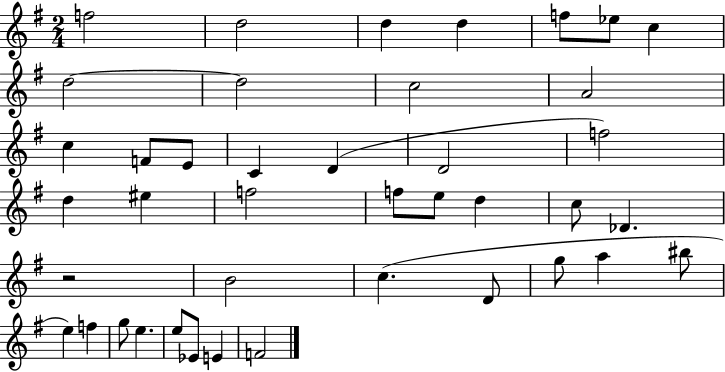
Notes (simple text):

F5/h D5/h D5/q D5/q F5/e Eb5/e C5/q D5/h D5/h C5/h A4/h C5/q F4/e E4/e C4/q D4/q D4/h F5/h D5/q E#5/q F5/h F5/e E5/e D5/q C5/e Db4/q. R/h B4/h C5/q. D4/e G5/e A5/q B#5/e E5/q F5/q G5/e E5/q. E5/e Eb4/e E4/q F4/h